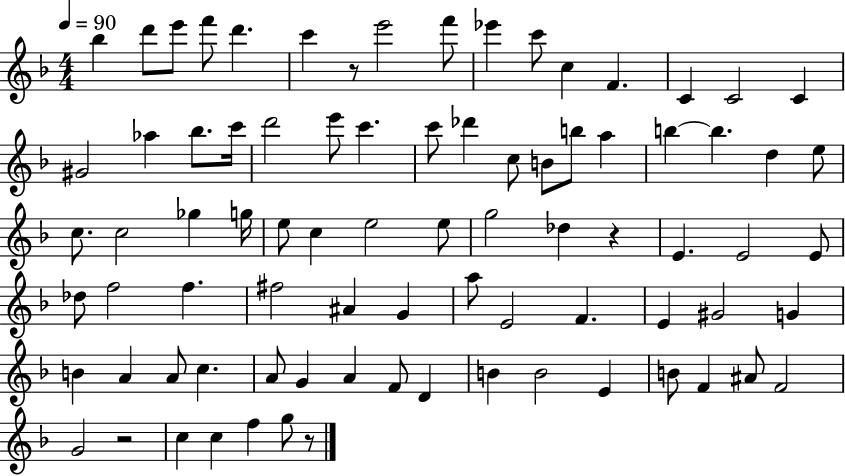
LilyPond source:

{
  \clef treble
  \numericTimeSignature
  \time 4/4
  \key f \major
  \tempo 4 = 90
  bes''4 d'''8 e'''8 f'''8 d'''4. | c'''4 r8 e'''2 f'''8 | ees'''4 c'''8 c''4 f'4. | c'4 c'2 c'4 | \break gis'2 aes''4 bes''8. c'''16 | d'''2 e'''8 c'''4. | c'''8 des'''4 c''8 b'8 b''8 a''4 | b''4~ b''4. d''4 e''8 | \break c''8. c''2 ges''4 g''16 | e''8 c''4 e''2 e''8 | g''2 des''4 r4 | e'4. e'2 e'8 | \break des''8 f''2 f''4. | fis''2 ais'4 g'4 | a''8 e'2 f'4. | e'4 gis'2 g'4 | \break b'4 a'4 a'8 c''4. | a'8 g'4 a'4 f'8 d'4 | b'4 b'2 e'4 | b'8 f'4 ais'8 f'2 | \break g'2 r2 | c''4 c''4 f''4 g''8 r8 | \bar "|."
}